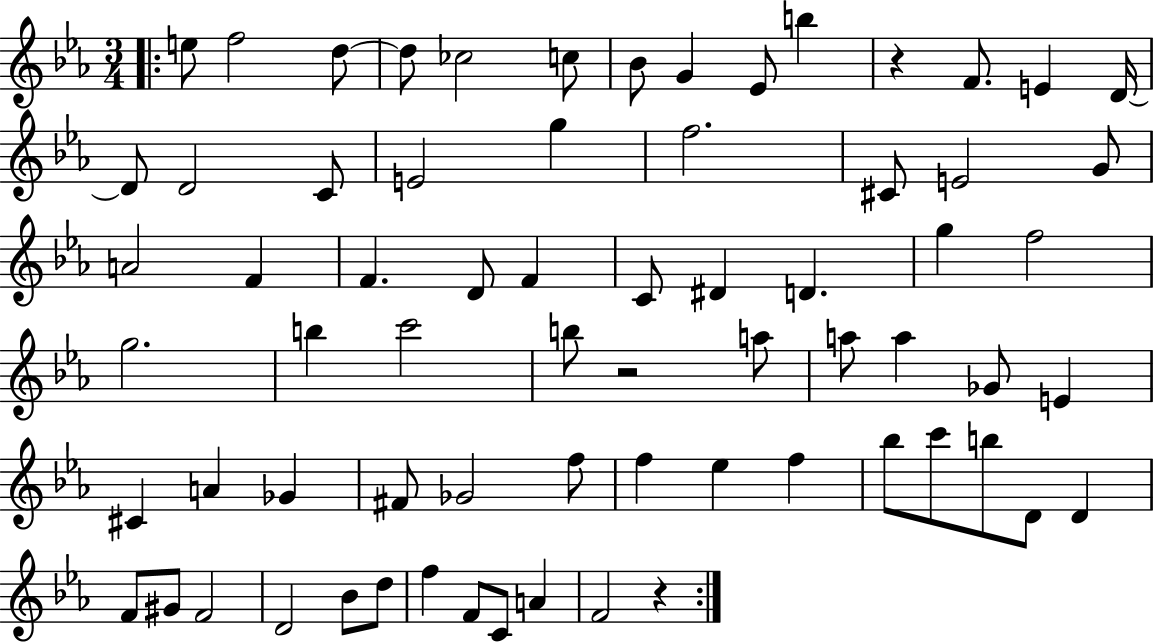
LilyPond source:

{
  \clef treble
  \numericTimeSignature
  \time 3/4
  \key ees \major
  \repeat volta 2 { \bar ".|:" e''8 f''2 d''8~ | d''8 ces''2 c''8 | bes'8 g'4 ees'8 b''4 | r4 f'8. e'4 d'16~ | \break d'8 d'2 c'8 | e'2 g''4 | f''2. | cis'8 e'2 g'8 | \break a'2 f'4 | f'4. d'8 f'4 | c'8 dis'4 d'4. | g''4 f''2 | \break g''2. | b''4 c'''2 | b''8 r2 a''8 | a''8 a''4 ges'8 e'4 | \break cis'4 a'4 ges'4 | fis'8 ges'2 f''8 | f''4 ees''4 f''4 | bes''8 c'''8 b''8 d'8 d'4 | \break f'8 gis'8 f'2 | d'2 bes'8 d''8 | f''4 f'8 c'8 a'4 | f'2 r4 | \break }
}